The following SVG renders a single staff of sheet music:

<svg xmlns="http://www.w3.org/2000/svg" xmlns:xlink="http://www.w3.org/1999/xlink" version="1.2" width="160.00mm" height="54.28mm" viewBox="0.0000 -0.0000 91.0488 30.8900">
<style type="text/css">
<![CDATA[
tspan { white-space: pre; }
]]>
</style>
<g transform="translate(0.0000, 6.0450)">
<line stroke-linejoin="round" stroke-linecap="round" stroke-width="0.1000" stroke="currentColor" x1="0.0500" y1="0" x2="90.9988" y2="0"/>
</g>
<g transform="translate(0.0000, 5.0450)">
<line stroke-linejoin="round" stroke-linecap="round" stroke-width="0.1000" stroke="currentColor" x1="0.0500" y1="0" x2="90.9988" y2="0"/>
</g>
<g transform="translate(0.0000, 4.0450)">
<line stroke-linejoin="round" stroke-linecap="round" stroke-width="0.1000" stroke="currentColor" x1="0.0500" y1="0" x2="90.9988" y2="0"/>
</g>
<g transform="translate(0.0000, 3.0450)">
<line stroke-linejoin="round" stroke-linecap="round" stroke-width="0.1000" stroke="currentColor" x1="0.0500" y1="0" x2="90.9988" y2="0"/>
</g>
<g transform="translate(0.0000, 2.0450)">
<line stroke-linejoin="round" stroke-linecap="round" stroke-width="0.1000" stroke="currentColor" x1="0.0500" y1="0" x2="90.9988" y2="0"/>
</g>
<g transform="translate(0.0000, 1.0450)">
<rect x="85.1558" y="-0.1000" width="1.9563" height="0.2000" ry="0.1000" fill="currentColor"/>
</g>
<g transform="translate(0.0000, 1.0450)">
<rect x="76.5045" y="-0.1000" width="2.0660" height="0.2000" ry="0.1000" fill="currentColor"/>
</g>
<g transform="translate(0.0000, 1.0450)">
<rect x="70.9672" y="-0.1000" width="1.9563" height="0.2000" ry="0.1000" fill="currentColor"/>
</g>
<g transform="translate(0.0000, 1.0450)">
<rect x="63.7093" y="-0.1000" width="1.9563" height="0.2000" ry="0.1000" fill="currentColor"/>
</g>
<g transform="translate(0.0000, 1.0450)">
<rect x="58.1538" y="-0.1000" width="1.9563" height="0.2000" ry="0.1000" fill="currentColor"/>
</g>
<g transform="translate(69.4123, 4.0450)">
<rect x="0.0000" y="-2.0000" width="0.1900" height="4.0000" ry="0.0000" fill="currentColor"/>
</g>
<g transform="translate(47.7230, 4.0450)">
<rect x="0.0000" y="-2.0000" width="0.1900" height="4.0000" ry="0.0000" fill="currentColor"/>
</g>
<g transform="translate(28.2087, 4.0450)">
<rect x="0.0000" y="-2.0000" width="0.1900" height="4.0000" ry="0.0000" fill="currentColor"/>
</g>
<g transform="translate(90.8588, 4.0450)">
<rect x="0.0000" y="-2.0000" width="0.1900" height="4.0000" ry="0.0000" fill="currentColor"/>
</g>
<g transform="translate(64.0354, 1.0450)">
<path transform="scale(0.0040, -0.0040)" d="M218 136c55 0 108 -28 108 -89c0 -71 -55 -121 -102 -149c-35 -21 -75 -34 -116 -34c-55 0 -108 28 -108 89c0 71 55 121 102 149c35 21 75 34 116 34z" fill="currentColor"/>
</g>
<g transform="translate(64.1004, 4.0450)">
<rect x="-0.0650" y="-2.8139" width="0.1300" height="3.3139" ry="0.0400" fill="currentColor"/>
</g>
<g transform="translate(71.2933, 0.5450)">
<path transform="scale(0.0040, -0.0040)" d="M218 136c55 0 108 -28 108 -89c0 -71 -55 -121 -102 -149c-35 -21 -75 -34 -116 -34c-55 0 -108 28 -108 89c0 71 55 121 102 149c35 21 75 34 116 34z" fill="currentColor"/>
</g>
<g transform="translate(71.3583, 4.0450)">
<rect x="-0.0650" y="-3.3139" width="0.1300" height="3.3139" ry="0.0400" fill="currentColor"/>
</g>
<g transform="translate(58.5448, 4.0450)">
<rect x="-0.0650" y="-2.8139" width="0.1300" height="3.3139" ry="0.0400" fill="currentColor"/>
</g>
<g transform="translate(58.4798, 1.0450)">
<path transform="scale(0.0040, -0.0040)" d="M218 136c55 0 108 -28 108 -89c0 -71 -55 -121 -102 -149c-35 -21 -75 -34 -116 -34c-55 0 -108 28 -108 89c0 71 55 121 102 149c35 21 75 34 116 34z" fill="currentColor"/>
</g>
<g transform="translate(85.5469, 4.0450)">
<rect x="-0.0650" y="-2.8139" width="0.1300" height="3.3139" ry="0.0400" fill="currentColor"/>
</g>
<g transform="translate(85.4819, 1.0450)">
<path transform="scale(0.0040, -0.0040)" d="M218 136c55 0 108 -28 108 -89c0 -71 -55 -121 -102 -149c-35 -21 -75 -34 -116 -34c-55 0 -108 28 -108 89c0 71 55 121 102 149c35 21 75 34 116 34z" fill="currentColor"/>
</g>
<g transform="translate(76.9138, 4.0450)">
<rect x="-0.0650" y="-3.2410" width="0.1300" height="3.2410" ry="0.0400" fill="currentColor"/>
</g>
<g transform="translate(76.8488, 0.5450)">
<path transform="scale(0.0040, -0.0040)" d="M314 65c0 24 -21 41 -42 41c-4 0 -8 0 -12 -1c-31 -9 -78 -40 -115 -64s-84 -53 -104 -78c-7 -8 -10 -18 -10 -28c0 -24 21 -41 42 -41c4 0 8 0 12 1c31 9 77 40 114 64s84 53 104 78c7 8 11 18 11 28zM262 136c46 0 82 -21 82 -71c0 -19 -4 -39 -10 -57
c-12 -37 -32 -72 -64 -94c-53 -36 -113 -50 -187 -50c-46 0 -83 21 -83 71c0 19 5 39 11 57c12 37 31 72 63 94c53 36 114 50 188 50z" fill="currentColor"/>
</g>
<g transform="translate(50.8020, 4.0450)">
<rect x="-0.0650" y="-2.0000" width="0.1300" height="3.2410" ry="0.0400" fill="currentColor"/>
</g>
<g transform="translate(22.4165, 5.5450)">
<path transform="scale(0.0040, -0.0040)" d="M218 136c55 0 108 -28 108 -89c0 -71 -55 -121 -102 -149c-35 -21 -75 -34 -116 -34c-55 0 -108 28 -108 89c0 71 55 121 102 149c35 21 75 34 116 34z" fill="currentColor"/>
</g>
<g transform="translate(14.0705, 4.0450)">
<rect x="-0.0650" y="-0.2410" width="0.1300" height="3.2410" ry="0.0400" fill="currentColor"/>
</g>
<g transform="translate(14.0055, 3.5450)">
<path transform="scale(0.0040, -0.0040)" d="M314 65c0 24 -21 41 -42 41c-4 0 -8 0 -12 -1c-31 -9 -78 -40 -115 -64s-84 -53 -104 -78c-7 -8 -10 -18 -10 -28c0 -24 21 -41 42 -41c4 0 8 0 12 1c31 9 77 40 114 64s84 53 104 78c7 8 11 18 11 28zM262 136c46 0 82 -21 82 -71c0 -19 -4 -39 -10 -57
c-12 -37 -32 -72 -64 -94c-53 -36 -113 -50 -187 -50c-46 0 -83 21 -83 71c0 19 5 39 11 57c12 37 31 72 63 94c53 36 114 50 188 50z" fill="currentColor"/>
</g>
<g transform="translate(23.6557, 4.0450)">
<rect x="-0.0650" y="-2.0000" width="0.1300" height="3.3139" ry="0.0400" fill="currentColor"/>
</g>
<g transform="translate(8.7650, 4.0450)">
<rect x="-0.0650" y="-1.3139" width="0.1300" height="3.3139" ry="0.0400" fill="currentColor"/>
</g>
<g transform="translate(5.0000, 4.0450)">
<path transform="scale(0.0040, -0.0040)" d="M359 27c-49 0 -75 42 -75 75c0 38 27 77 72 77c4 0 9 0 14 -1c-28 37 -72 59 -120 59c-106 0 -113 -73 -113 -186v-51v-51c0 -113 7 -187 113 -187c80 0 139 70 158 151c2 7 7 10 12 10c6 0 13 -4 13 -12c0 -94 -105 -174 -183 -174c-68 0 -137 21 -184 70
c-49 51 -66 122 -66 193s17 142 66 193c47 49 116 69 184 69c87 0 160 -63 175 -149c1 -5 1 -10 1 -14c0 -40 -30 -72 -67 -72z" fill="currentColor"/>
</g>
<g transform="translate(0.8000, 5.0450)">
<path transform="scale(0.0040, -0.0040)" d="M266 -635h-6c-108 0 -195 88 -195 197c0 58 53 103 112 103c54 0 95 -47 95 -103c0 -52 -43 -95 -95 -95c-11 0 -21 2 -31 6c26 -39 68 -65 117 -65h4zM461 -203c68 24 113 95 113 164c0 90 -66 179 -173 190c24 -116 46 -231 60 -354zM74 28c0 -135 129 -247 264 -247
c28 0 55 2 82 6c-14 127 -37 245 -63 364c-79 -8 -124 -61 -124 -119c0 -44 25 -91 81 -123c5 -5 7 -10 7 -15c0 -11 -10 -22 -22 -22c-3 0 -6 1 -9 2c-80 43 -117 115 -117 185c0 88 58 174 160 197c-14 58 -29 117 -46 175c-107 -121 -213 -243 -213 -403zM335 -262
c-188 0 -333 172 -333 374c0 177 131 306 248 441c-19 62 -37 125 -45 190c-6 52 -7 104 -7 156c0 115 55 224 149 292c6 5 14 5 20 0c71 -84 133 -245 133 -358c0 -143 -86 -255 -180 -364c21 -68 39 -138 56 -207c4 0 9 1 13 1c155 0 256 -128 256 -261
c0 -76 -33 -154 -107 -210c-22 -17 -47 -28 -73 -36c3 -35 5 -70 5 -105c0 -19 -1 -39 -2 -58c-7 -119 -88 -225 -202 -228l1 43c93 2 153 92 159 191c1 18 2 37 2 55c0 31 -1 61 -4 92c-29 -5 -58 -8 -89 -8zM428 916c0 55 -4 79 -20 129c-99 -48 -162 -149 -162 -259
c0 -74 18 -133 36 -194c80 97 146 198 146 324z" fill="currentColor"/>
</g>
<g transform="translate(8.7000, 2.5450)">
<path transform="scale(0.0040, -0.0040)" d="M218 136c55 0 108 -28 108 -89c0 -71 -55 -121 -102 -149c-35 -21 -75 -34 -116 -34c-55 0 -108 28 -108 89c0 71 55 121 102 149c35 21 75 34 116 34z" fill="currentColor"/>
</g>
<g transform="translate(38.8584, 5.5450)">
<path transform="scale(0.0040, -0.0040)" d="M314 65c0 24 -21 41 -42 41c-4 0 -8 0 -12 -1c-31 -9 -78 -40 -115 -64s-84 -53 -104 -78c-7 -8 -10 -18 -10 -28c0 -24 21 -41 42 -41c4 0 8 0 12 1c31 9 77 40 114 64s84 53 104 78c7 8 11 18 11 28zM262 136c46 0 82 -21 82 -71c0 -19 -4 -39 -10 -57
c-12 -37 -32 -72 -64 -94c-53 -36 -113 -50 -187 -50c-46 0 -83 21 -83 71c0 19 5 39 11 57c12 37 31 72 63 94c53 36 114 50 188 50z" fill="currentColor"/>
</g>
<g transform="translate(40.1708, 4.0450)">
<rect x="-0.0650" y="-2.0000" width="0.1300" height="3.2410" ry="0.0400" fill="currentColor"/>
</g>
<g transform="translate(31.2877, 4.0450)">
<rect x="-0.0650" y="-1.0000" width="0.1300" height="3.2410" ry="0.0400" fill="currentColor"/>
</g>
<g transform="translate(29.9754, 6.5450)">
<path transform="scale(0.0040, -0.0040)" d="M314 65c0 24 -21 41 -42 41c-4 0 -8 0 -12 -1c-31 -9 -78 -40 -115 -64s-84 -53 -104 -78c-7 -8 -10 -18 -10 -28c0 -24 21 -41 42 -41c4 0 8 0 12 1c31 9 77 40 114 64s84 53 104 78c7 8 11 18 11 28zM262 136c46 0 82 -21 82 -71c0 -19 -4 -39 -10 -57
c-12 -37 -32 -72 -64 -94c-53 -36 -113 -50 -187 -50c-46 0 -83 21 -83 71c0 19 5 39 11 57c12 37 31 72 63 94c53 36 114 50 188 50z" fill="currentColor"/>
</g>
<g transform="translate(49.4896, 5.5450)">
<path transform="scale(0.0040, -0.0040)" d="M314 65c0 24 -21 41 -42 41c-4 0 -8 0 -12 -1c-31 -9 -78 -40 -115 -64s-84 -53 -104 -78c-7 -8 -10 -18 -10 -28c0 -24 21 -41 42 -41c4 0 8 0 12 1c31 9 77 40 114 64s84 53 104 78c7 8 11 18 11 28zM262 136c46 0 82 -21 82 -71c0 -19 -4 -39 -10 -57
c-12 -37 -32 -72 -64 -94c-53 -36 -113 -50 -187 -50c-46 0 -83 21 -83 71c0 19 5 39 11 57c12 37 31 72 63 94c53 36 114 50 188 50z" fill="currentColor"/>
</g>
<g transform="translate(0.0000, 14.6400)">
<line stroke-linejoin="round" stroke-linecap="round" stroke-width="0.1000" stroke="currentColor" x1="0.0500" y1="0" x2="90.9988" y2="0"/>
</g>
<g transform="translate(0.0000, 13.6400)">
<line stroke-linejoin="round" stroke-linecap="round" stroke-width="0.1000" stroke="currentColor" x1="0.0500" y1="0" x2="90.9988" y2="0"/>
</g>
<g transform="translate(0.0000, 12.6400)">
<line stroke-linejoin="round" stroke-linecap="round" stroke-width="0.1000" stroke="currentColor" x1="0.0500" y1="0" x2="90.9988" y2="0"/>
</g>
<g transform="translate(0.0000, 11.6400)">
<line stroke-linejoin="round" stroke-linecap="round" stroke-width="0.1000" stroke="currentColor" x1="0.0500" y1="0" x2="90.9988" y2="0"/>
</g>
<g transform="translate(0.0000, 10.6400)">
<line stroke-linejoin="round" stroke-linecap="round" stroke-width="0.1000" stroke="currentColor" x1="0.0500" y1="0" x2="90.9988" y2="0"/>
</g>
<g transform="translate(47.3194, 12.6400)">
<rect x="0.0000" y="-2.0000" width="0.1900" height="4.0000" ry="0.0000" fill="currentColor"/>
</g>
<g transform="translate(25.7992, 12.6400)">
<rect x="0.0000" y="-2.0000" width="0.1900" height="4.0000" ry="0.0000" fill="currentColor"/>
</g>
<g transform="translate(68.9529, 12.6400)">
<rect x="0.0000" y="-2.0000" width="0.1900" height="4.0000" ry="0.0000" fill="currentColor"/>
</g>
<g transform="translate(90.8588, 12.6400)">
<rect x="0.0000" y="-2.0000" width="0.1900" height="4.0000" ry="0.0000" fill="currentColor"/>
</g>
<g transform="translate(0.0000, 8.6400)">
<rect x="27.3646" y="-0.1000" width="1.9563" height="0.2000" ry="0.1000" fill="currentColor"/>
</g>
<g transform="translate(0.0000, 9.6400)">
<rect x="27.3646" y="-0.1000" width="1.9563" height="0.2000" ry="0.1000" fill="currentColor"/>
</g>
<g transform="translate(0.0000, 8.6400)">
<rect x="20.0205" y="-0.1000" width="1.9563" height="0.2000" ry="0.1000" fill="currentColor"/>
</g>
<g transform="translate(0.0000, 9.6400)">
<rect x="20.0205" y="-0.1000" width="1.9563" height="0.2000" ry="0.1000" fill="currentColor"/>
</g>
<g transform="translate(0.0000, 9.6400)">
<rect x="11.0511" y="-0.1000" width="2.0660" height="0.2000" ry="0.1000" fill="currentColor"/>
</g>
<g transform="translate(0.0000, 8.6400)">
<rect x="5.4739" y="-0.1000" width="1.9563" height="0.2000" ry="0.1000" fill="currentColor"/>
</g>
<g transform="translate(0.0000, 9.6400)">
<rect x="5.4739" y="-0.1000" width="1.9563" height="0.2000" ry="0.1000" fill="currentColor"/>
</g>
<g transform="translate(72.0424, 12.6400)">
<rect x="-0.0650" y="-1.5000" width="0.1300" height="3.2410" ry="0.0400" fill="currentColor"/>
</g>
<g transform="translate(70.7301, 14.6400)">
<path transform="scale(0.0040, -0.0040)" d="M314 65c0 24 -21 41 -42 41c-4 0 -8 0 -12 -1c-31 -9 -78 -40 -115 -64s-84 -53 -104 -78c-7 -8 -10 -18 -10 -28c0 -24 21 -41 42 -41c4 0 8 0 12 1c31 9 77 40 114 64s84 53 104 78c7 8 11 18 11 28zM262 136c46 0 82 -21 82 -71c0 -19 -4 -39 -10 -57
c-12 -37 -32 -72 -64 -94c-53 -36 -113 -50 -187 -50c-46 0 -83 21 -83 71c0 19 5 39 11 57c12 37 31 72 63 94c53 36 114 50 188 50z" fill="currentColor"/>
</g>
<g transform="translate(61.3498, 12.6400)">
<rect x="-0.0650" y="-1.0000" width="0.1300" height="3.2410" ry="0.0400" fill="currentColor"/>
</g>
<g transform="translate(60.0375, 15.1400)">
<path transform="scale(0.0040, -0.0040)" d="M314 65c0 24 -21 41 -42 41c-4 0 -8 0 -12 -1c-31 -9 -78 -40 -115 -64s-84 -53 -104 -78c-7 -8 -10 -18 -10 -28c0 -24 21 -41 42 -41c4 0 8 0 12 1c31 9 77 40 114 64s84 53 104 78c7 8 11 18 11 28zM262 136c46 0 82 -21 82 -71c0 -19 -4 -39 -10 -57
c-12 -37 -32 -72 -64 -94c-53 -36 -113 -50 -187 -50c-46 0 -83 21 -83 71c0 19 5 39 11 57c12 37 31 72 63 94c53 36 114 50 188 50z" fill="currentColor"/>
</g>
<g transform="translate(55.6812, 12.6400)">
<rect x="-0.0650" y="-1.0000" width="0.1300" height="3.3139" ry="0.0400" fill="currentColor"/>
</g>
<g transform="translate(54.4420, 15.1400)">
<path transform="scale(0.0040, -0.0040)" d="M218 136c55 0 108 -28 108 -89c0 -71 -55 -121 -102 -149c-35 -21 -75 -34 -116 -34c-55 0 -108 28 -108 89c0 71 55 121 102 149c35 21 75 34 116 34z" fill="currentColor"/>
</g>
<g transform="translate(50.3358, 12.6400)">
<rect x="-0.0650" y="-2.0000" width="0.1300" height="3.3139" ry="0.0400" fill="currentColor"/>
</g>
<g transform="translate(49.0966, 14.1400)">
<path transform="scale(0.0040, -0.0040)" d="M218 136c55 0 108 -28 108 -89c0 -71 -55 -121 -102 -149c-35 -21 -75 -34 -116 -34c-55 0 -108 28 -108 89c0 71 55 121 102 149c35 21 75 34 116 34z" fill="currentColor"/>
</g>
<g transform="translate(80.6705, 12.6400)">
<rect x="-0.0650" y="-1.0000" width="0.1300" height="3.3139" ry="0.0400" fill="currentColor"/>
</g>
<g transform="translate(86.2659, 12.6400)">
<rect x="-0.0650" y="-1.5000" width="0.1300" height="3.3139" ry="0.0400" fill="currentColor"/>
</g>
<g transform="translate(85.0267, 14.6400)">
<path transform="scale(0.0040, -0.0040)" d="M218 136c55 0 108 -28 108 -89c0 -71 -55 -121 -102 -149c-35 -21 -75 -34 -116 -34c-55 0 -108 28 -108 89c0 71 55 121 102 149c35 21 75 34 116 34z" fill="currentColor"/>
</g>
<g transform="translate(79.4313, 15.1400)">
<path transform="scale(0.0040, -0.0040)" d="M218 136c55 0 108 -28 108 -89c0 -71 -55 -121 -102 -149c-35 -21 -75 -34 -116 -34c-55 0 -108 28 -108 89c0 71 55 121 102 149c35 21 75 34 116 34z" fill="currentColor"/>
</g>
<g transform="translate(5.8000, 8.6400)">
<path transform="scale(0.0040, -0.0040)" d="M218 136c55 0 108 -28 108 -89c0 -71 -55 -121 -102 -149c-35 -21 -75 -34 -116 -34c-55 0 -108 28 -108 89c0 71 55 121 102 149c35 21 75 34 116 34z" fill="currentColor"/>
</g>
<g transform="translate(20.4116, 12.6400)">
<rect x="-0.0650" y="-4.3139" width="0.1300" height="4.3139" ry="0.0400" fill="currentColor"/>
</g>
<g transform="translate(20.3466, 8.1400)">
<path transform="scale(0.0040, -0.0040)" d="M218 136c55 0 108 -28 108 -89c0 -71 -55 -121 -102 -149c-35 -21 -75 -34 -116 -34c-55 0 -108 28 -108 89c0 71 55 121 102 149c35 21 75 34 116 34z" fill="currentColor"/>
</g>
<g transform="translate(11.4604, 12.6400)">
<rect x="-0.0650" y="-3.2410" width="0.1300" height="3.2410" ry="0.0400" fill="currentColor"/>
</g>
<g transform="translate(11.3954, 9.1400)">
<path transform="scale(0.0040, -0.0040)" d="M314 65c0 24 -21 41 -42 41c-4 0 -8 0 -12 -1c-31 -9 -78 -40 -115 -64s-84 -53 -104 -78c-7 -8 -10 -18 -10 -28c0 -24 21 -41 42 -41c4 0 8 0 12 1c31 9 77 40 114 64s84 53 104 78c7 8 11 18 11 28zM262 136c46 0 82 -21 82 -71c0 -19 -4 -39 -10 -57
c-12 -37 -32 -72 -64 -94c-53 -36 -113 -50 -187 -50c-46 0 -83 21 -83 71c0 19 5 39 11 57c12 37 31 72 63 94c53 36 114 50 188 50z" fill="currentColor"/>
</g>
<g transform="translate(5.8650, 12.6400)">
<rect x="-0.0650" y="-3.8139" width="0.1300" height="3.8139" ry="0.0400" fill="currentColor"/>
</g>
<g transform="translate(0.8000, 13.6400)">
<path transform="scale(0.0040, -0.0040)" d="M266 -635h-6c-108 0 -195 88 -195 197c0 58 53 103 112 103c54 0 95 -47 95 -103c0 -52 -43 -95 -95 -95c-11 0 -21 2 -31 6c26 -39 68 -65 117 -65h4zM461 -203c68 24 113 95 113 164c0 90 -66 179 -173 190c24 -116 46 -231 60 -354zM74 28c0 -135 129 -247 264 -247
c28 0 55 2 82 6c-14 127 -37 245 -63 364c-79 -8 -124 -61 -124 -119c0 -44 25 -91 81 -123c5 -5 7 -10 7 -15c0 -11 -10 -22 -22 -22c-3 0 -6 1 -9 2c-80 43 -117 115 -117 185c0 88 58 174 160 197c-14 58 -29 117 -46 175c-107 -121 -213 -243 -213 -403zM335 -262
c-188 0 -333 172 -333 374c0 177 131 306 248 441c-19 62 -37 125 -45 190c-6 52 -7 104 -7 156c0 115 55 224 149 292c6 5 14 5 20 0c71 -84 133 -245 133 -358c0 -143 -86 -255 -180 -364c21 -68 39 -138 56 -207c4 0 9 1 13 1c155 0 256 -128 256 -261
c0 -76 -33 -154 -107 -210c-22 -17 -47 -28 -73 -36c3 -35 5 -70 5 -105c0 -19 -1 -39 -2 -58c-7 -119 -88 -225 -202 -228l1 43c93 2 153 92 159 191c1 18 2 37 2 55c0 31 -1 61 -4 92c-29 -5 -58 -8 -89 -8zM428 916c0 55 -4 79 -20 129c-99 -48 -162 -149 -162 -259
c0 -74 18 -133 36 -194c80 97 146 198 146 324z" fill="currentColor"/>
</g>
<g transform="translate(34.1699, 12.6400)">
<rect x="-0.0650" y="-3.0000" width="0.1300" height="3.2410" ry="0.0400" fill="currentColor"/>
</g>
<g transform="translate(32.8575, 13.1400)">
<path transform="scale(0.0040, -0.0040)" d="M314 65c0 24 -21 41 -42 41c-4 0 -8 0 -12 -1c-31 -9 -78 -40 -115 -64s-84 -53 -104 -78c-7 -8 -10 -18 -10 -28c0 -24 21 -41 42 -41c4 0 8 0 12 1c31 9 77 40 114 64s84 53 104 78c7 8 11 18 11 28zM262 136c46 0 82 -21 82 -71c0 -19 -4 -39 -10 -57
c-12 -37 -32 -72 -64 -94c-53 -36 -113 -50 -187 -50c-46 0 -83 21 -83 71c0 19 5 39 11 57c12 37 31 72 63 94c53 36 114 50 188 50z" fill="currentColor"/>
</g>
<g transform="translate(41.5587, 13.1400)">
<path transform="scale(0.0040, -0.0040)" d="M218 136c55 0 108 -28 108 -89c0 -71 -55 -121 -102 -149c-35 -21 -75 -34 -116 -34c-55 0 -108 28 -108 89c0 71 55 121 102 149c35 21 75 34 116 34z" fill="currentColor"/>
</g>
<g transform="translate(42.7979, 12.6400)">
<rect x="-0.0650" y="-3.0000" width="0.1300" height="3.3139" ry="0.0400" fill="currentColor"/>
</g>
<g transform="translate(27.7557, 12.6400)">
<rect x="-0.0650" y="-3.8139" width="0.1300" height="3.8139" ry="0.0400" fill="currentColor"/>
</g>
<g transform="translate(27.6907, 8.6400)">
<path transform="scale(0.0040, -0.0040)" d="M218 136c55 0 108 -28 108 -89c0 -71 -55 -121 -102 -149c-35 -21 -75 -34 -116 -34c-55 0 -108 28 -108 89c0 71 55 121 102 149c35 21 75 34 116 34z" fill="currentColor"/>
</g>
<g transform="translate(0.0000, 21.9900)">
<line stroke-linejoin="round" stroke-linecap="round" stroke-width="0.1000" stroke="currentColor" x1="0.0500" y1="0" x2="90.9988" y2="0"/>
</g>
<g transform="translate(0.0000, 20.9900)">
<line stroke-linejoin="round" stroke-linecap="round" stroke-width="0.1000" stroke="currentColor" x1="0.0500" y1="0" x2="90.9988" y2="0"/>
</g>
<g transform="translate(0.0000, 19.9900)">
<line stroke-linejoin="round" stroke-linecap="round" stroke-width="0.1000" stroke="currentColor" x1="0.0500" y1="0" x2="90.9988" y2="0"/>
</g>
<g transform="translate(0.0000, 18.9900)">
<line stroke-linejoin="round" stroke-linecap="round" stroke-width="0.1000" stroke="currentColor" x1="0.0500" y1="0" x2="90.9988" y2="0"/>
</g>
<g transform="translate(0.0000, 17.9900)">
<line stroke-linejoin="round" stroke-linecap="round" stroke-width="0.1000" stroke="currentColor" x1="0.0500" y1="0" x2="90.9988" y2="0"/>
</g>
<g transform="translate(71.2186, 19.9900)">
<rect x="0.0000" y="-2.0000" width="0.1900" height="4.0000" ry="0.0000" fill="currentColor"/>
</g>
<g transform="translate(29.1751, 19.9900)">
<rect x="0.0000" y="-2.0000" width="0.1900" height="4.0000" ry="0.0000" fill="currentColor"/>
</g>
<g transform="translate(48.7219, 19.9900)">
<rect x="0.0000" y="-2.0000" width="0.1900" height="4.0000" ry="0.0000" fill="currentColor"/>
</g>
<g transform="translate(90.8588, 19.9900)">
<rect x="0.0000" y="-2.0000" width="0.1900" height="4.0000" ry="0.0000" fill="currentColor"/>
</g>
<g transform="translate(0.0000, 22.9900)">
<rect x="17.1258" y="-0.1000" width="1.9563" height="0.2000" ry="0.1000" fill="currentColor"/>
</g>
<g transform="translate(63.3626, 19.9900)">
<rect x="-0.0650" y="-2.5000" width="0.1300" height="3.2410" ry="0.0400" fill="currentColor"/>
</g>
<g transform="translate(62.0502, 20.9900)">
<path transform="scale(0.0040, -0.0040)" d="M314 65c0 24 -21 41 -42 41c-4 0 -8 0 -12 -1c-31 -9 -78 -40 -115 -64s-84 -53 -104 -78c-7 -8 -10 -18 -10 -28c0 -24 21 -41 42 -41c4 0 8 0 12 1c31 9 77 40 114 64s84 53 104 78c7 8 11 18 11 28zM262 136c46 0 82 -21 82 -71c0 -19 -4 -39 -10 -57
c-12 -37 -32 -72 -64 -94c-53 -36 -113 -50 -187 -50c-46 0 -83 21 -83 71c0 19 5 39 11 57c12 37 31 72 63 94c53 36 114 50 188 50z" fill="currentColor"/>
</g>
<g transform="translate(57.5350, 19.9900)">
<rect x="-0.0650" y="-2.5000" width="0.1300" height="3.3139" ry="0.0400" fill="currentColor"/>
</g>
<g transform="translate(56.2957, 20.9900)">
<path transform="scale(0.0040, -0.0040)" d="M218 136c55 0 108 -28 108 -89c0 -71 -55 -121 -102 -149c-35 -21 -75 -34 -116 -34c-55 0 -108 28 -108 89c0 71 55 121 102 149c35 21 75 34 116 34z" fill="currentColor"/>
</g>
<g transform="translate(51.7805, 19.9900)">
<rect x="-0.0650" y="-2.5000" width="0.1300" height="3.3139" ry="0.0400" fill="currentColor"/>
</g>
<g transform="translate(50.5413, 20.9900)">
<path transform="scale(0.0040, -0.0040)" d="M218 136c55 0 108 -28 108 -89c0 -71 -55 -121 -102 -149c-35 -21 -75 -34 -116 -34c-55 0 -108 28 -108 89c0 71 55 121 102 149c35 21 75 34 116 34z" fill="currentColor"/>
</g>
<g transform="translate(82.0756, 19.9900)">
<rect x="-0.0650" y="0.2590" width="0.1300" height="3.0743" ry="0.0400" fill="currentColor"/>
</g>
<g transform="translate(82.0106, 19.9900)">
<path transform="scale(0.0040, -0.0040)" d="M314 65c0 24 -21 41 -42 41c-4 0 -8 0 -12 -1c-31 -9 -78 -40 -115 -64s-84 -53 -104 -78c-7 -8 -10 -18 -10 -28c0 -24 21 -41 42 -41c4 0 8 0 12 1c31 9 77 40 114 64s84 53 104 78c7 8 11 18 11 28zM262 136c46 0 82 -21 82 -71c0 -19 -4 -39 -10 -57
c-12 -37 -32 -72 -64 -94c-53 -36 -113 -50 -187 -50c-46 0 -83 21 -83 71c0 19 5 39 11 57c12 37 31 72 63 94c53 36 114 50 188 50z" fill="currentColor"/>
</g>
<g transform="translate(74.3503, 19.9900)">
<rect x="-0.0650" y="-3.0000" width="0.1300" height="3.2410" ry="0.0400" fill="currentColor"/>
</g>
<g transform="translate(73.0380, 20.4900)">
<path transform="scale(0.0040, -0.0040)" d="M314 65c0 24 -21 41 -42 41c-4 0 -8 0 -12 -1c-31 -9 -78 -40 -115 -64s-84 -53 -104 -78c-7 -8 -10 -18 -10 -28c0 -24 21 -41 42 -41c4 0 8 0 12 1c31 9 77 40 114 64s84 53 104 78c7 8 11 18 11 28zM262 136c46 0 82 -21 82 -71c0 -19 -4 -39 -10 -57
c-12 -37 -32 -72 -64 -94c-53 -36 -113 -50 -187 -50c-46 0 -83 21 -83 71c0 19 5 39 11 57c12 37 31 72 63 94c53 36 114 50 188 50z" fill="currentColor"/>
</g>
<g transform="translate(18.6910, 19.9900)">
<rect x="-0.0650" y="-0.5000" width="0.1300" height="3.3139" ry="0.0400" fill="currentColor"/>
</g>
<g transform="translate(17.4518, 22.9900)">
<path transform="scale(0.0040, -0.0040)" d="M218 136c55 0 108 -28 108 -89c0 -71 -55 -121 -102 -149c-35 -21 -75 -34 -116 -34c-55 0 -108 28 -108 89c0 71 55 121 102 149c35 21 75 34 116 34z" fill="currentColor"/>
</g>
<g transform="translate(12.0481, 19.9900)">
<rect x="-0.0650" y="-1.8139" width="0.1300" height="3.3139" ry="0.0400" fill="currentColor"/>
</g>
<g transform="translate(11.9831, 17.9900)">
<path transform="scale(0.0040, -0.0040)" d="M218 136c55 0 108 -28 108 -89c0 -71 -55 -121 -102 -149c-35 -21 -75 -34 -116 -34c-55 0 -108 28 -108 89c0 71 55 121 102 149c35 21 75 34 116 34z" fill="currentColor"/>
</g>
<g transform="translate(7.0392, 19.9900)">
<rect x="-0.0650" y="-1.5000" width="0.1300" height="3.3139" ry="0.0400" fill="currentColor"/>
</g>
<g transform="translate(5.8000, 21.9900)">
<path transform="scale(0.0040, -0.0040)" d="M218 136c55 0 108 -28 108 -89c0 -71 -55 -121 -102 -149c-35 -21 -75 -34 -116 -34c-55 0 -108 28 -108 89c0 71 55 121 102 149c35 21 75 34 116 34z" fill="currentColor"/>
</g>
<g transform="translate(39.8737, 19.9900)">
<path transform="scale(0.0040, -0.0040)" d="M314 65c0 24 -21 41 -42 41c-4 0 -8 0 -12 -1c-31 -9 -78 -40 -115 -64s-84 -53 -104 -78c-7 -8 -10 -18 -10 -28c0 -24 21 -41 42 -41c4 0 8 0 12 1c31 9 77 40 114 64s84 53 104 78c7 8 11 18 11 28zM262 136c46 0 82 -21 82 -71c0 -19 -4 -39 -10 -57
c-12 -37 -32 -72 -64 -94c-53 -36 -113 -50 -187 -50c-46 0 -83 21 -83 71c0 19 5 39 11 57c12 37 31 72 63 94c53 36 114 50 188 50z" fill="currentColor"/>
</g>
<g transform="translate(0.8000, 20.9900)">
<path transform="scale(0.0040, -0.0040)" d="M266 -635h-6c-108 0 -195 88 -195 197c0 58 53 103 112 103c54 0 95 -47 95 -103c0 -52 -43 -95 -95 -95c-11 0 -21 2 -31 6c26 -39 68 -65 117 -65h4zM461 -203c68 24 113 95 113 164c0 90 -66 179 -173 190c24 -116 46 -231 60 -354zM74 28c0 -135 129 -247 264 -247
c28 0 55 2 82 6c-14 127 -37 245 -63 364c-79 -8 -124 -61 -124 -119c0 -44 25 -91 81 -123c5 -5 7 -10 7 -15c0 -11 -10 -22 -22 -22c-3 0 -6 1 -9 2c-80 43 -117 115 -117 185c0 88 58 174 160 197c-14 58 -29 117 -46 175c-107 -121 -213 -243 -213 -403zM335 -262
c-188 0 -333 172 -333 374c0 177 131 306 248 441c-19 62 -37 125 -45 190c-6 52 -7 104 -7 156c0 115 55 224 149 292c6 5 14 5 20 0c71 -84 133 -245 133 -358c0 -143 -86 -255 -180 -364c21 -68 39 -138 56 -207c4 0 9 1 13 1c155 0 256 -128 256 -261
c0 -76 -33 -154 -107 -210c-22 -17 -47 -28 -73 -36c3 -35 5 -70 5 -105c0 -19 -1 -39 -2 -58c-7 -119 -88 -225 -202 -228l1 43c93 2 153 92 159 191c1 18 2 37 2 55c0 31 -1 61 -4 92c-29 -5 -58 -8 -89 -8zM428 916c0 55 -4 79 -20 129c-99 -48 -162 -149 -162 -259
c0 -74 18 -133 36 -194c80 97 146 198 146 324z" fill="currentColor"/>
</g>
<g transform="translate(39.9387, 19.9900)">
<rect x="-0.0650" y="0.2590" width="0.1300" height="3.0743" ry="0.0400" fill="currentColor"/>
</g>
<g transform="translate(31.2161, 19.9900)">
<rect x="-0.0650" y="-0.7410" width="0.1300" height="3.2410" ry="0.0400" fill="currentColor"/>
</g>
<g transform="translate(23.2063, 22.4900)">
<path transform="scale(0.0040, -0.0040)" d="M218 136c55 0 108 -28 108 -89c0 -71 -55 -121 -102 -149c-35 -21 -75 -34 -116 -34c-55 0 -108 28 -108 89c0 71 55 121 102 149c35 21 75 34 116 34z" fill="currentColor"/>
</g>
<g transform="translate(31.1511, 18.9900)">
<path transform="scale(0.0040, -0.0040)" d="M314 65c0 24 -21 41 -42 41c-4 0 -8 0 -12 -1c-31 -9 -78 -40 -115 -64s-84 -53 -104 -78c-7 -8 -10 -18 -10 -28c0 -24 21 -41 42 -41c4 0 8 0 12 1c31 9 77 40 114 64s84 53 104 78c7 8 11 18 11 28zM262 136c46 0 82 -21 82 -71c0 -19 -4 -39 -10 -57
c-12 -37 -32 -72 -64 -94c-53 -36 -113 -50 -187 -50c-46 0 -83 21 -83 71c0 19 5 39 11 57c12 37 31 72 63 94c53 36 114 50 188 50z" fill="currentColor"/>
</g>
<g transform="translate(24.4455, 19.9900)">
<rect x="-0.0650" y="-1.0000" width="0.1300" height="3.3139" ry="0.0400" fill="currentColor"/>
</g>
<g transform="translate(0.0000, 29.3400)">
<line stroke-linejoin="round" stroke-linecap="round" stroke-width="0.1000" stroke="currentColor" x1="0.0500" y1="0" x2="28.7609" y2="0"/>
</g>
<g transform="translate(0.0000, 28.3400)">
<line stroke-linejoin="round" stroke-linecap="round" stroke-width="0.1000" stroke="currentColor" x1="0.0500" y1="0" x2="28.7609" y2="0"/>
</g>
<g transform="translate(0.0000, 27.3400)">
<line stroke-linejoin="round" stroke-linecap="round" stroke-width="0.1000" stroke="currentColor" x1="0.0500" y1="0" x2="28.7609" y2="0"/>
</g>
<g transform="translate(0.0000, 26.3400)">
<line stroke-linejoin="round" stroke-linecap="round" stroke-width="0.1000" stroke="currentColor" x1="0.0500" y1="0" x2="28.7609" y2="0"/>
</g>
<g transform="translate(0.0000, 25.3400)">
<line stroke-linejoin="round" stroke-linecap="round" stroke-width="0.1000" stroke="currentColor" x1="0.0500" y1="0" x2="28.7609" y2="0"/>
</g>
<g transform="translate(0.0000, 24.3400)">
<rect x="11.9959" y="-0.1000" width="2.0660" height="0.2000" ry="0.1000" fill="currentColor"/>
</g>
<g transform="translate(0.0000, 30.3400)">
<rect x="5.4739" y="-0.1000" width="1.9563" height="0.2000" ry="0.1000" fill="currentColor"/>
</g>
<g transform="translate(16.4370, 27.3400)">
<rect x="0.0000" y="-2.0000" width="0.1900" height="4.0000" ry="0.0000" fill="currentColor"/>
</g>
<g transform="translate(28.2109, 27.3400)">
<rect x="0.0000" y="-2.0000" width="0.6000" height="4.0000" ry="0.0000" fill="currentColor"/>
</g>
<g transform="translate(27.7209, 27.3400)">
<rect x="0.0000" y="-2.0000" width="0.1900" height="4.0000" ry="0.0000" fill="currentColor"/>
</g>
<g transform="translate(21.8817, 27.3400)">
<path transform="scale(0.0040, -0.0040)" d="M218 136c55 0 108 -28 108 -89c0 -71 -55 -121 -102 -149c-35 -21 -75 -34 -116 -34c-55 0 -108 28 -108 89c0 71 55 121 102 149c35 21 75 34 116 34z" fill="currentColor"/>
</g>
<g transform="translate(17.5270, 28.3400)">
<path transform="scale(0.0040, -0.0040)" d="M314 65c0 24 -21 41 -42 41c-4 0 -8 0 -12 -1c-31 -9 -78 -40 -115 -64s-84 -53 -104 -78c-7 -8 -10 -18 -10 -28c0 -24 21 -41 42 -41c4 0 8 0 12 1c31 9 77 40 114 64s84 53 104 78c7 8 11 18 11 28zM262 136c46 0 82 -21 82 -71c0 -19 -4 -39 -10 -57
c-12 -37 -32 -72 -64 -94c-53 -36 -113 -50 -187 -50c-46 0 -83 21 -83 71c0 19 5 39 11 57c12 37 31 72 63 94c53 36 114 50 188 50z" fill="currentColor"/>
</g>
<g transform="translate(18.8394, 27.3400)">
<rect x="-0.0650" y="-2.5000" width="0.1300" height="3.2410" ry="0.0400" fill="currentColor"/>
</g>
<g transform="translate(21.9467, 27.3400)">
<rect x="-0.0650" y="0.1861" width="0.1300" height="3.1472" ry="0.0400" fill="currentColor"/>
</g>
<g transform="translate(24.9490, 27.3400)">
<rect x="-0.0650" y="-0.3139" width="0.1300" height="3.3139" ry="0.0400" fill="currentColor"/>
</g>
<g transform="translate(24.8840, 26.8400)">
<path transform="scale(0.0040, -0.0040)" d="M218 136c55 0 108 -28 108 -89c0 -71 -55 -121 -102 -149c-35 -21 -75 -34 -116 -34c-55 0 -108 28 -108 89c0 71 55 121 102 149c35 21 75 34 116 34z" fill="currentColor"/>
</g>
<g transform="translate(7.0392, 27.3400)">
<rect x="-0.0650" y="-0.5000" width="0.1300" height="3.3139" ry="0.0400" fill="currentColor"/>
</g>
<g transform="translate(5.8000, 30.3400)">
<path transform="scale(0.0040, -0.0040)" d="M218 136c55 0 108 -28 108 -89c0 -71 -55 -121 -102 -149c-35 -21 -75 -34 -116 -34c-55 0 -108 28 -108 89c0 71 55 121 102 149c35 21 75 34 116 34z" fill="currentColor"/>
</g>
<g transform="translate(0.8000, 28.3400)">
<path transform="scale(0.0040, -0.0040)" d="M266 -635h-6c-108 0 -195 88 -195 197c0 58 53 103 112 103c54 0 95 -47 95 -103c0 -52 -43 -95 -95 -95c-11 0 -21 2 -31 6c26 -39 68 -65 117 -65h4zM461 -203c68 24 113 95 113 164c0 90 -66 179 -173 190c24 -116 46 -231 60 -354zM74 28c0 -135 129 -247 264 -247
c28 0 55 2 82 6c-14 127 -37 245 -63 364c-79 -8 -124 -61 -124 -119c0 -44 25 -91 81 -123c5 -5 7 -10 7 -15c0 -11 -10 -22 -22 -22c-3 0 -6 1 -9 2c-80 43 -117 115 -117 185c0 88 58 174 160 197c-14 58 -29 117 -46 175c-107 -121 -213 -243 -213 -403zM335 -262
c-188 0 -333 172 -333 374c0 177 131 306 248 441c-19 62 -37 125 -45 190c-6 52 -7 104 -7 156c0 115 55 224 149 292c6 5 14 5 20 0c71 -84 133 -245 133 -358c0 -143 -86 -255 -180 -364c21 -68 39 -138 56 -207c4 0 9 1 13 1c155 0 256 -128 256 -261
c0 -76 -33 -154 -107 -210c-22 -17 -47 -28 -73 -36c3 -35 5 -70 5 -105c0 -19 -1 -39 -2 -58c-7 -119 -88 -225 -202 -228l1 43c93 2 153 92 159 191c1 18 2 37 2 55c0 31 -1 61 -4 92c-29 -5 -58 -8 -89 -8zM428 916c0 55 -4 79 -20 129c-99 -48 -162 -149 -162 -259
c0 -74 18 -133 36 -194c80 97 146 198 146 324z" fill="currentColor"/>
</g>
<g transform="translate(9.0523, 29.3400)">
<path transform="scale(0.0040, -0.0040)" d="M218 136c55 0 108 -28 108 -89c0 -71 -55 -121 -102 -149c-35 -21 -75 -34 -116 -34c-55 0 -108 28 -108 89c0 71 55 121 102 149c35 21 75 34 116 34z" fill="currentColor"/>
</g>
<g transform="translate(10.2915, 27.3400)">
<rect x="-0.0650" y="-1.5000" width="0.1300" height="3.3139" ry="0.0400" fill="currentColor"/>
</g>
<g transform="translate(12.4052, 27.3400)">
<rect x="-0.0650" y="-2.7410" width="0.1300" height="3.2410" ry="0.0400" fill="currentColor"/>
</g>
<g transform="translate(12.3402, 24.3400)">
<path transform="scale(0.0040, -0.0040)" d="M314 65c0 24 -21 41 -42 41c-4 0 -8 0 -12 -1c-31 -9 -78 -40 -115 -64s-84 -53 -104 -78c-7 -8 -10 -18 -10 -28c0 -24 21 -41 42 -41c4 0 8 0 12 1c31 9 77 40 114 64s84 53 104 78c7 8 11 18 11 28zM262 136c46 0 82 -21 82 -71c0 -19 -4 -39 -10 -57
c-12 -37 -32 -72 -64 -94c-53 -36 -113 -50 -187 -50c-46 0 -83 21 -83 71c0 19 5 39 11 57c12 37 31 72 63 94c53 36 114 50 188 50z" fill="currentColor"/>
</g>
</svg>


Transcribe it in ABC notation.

X:1
T:
M:C
L:1/8
K:C
e2 c4 F2 | D4 F4 | F4 a2 a2 | b2 b4 a2 |
c'2 b4 d'2 | c'2 A4 A2 | F2 D2 D4 | E4 D2 E2 |
E2 f2 C2 D2 | d4 B4 | G2 G2 G4 | A4 B4 |
C2 E2 a4 | G4 B2 c2 |]